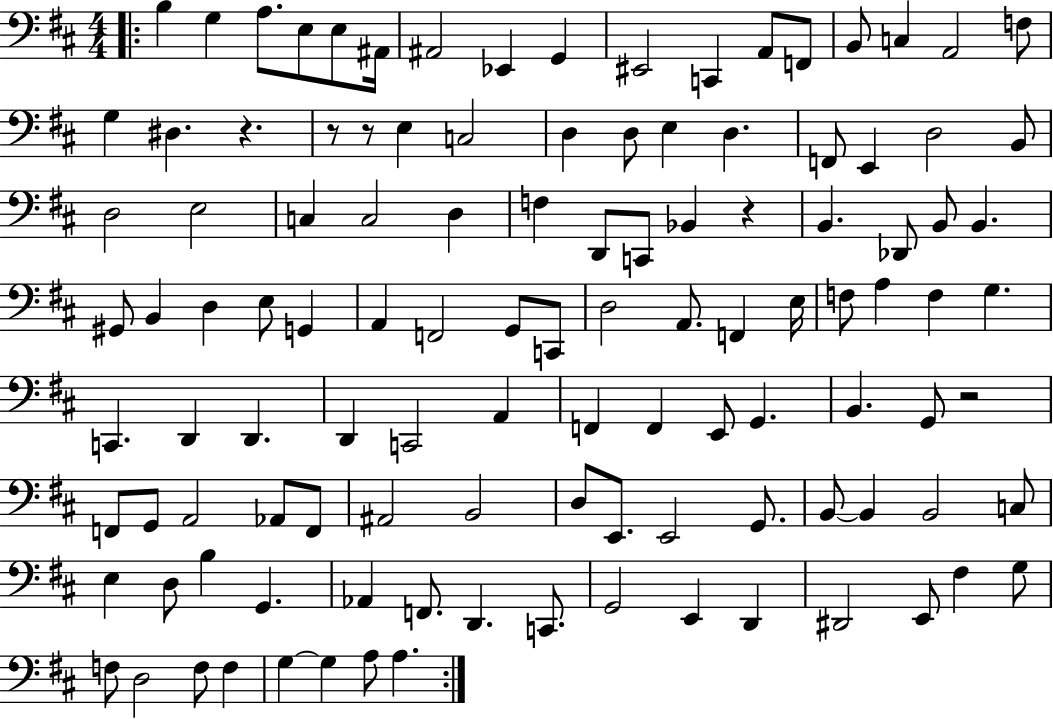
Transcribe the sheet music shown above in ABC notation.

X:1
T:
M:4/4
L:1/8
K:D clef=bass
|: B,2 G,2 A,3/2 E, E, ^A,,/2 | ^A,,4 _E,,2 G,,2 | ^E,,4 =C,,2 A,, =F,, | B,, =C,2 A,,4 =F, |
G,2 ^D,3 z3 | z z E,2 =C,4 | D,2 D, E,2 D,3 | =F,, E,,2 D,4 B,, |
D,4 E,4 | =C,2 =C,4 D,2 | =F,2 D,, =C,, _B,,2 z2 | B,,3 _D,, B,, B,,3 |
^G,, B,,2 D,2 E, =G,,2 | A,,2 =F,,4 G,, =C,, | D,4 A,,3/2 =F,,2 E,/2 | =F, A,2 =F,2 G,3 |
=C,,3 D,,2 D,,3 | D,,2 =C,,4 A,,2 | =F,,2 =F,,2 E,, G,,3 | B,,3 G,, z4 |
=F,, G,, A,,4 _A,, =F,, | ^A,,4 B,,4 | D, E,,3/2 E,,4 G,,3/2 | B,,- B,,2 B,,4 =C, |
E,2 D, B,2 G,,3 | _A,,2 =F,,3/2 D,,3 =C,,3/2 | G,,4 E,,2 D,,2 | ^D,,4 E,, F,2 G, |
=F, D,4 =F, =F,2 | G,2- G,2 A, A,3 :|